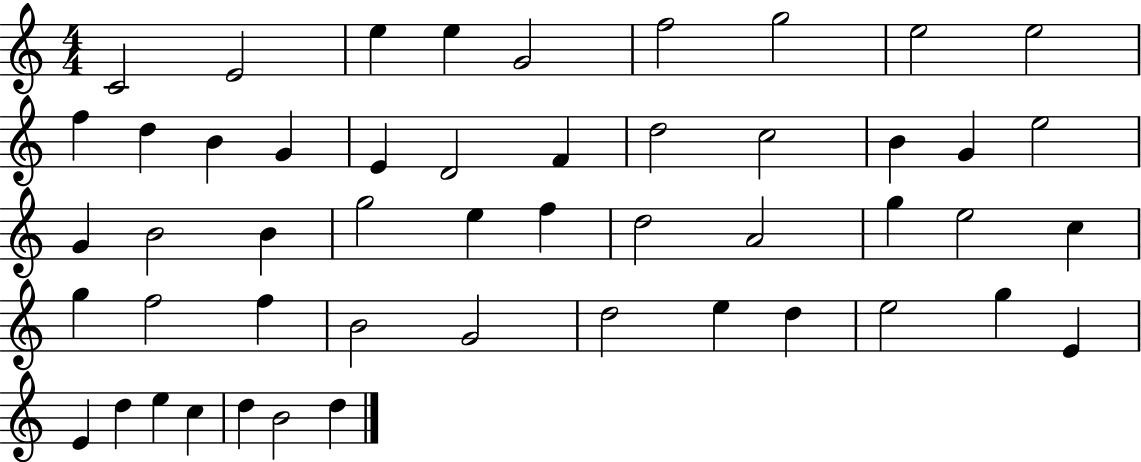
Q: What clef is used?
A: treble